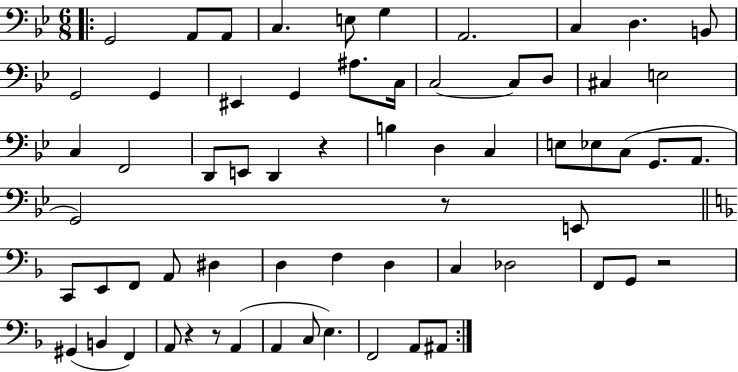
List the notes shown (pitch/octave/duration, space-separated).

G2/h A2/e A2/e C3/q. E3/e G3/q A2/h. C3/q D3/q. B2/e G2/h G2/q E#2/q G2/q A#3/e. C3/s C3/h C3/e D3/e C#3/q E3/h C3/q F2/h D2/e E2/e D2/q R/q B3/q D3/q C3/q E3/e Eb3/e C3/e G2/e. A2/e. G2/h R/e E2/e C2/e E2/e F2/e A2/e D#3/q D3/q F3/q D3/q C3/q Db3/h F2/e G2/e R/h G#2/q B2/q F2/q A2/e R/q R/e A2/q A2/q C3/e E3/q. F2/h A2/e A#2/e